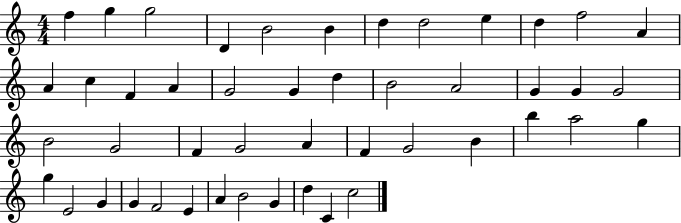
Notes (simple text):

F5/q G5/q G5/h D4/q B4/h B4/q D5/q D5/h E5/q D5/q F5/h A4/q A4/q C5/q F4/q A4/q G4/h G4/q D5/q B4/h A4/h G4/q G4/q G4/h B4/h G4/h F4/q G4/h A4/q F4/q G4/h B4/q B5/q A5/h G5/q G5/q E4/h G4/q G4/q F4/h E4/q A4/q B4/h G4/q D5/q C4/q C5/h